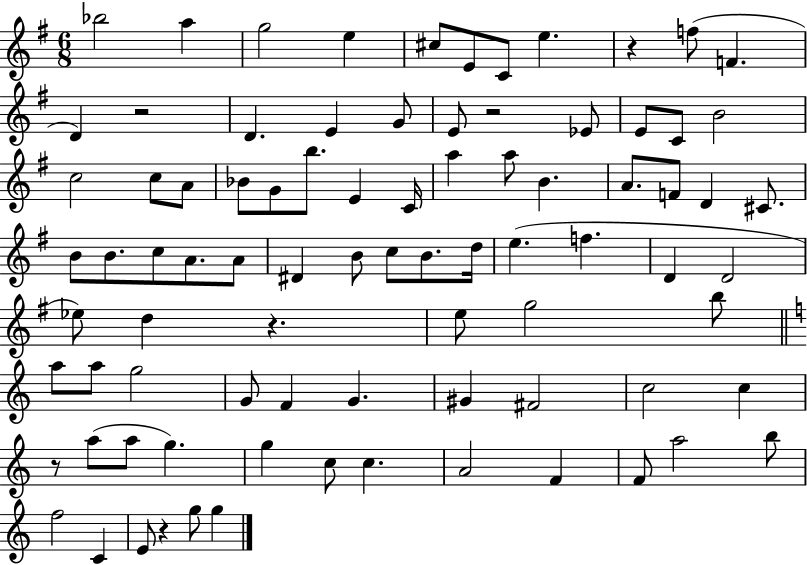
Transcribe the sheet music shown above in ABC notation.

X:1
T:
M:6/8
L:1/8
K:G
_b4 a2 | g4 e2 | ^c E =C e3 | z2 (=f =F3 |
D2) z4 | D3 E2 G | E z4 _E | E C B4 |
c4 c A | _B G =b3/2 E2 C/2 | a2 a B3 | A3/2 =F D2 ^C3/2 |
B B3/2 c A3/2 A | ^D2 B c B3/2 =d/2 | (e3 =f3 | D2 D4 |
_e) d2 z3 | e g4 b ||
K:Am
a a g4 | G F2 G3 | ^G2 ^F4 | c4 c2 |
z (a a g3) | g2 c c3 | A4 F2 | F a4 b |
f4 C2 | E z2 g g2 |]